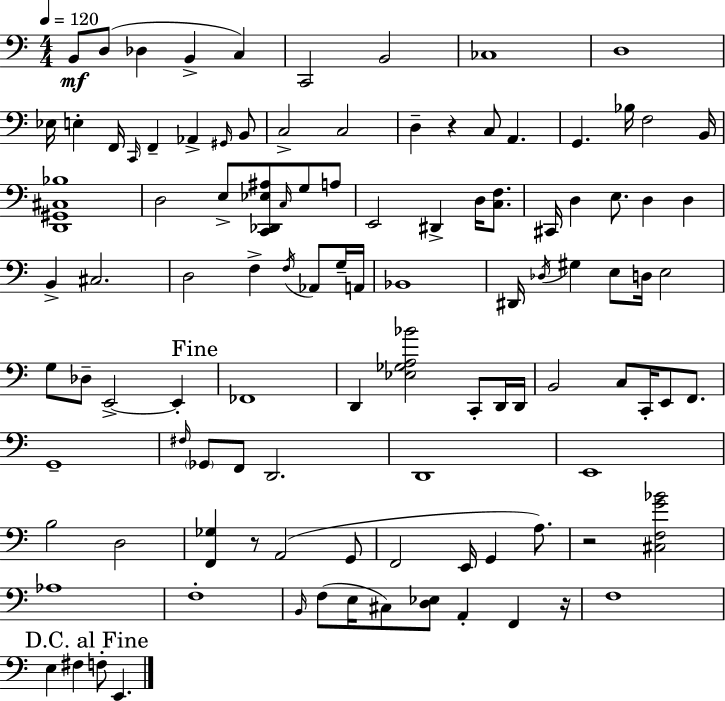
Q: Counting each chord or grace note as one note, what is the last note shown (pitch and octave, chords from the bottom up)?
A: E2